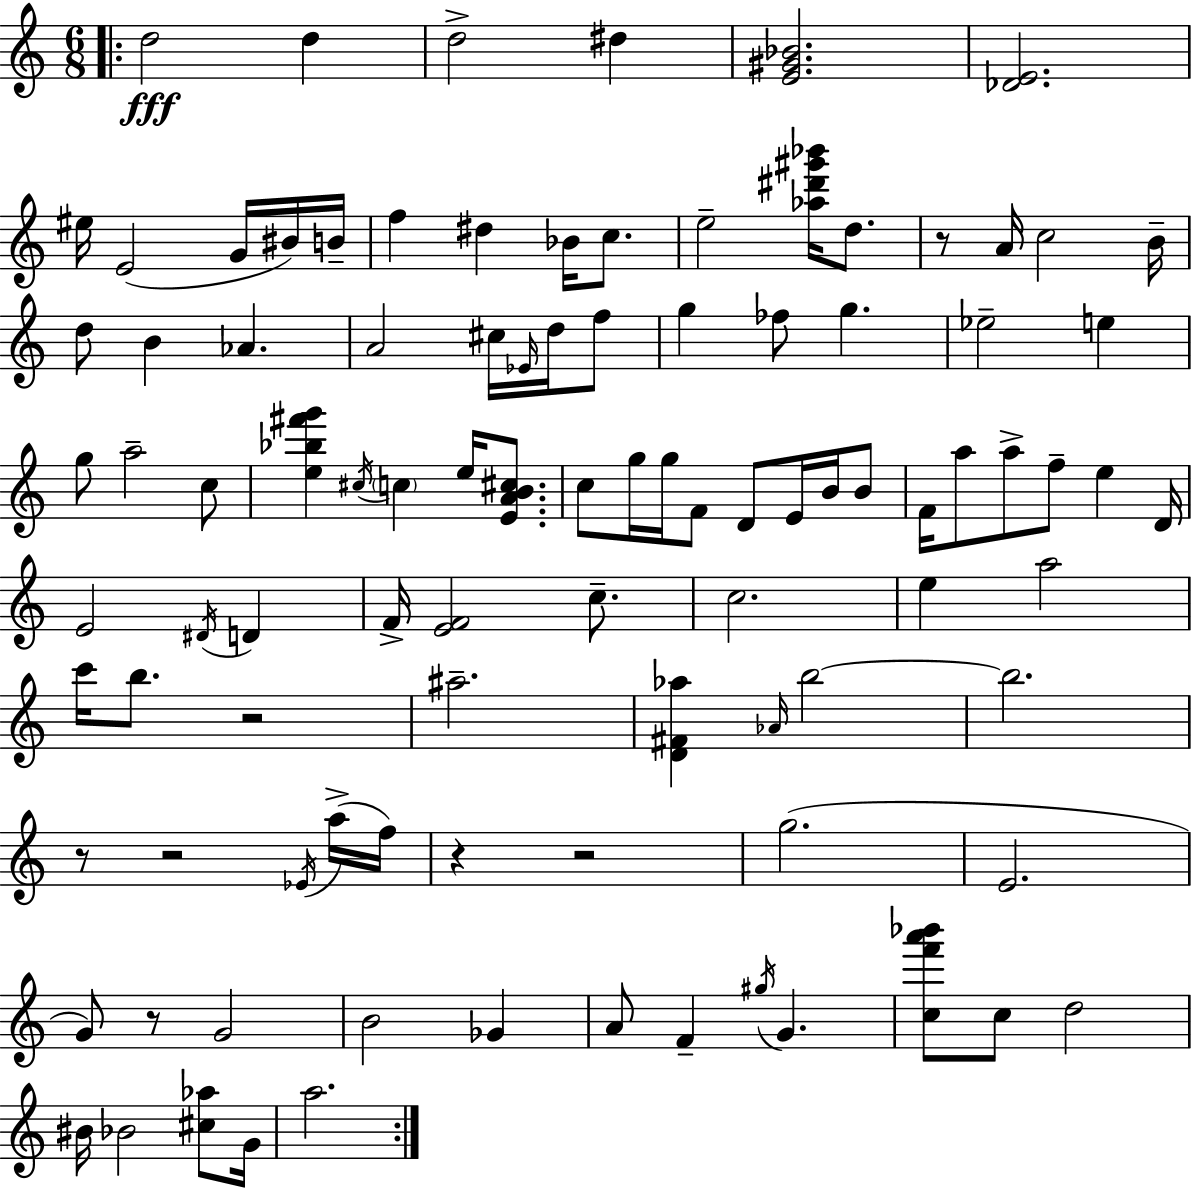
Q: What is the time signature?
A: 6/8